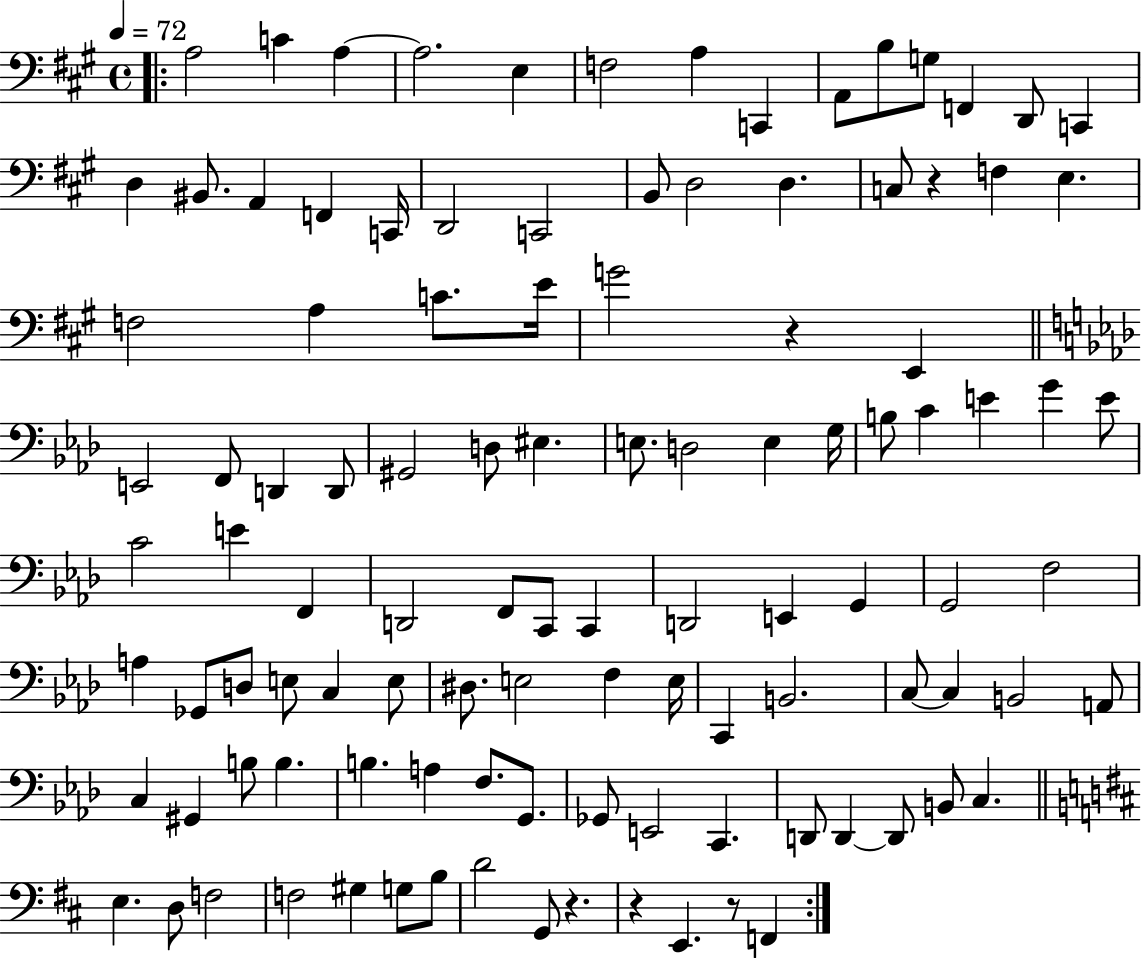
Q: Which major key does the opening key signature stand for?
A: A major